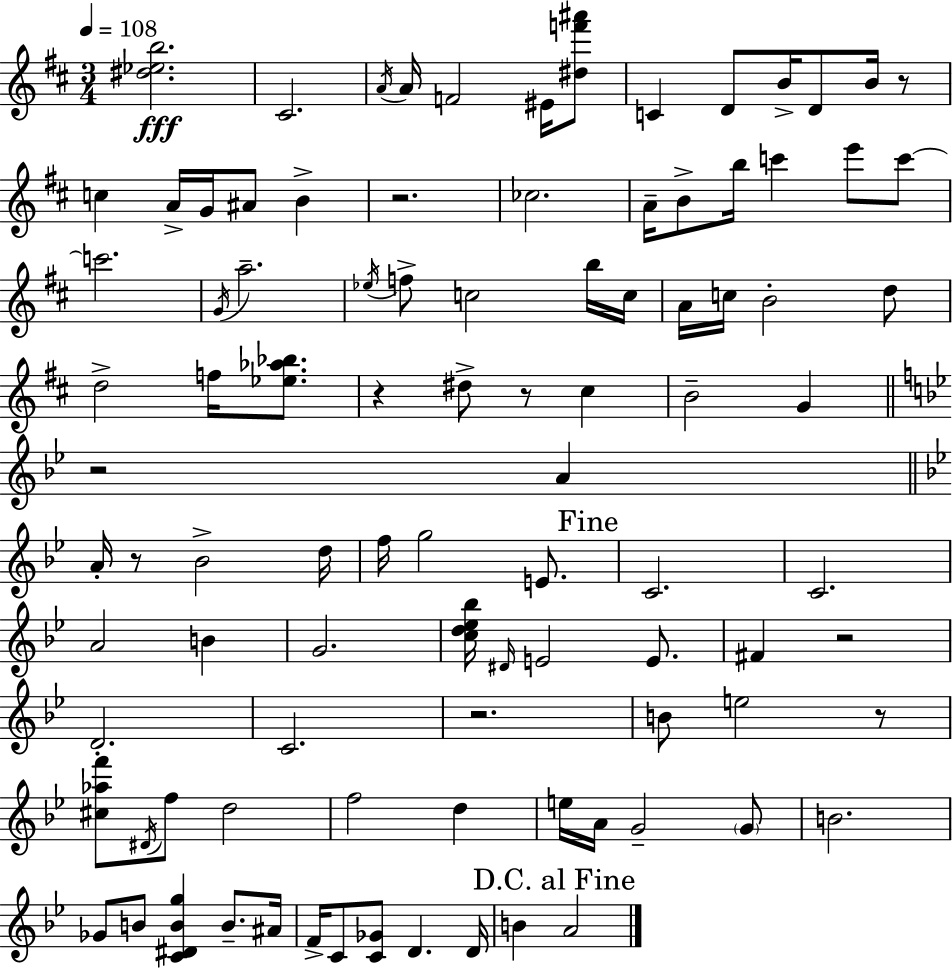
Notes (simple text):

[D#5,Eb5,B5]/h. C#4/h. {A4/s} A4/s F4/h E#4/s [D#5,F6,A#6]/e C4/q D4/e B4/s D4/e B4/s R/e C5/q A4/s G4/s A#4/e B4/q R/h. Cb5/h. A4/s B4/e B5/s C6/q E6/e C6/e C6/h. {G4/s} A5/h. {Eb5/s} F5/e C5/h B5/s C5/s A4/s C5/s B4/h D5/e D5/h F5/s [Eb5,Ab5,Bb5]/e. R/q D#5/e R/e C#5/q B4/h G4/q R/h A4/q A4/s R/e Bb4/h D5/s F5/s G5/h E4/e. C4/h. C4/h. A4/h B4/q G4/h. [C5,D5,Eb5,Bb5]/s {D#4/s} E4/h E4/e. F#4/q R/h D4/h. C4/h. R/h. B4/e E5/h R/e [C#5,Ab5,F6]/e {D#4/s} F5/e D5/h F5/h D5/q E5/s A4/s G4/h G4/e B4/h. Gb4/e B4/e [C4,D#4,B4,G5]/q B4/e. A#4/s F4/s C4/e [C4,Gb4]/e D4/q. D4/s B4/q A4/h